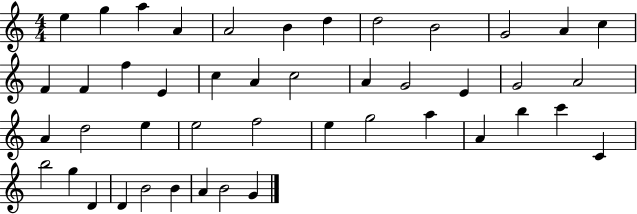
X:1
T:
M:4/4
L:1/8
K:C
e2 g2 a2 A2 | A4 B2 d2 | d4 B4 | G4 A2 c2 |
F2 F2 f2 E2 | c2 A2 c4 | A2 G4 E2 | G4 A4 |
A2 d4 e2 | e4 f4 | e2 g4 a2 | A2 b2 c'2 C2 |
b4 g2 D2 | D2 B4 B2 | A2 B4 G2 |]